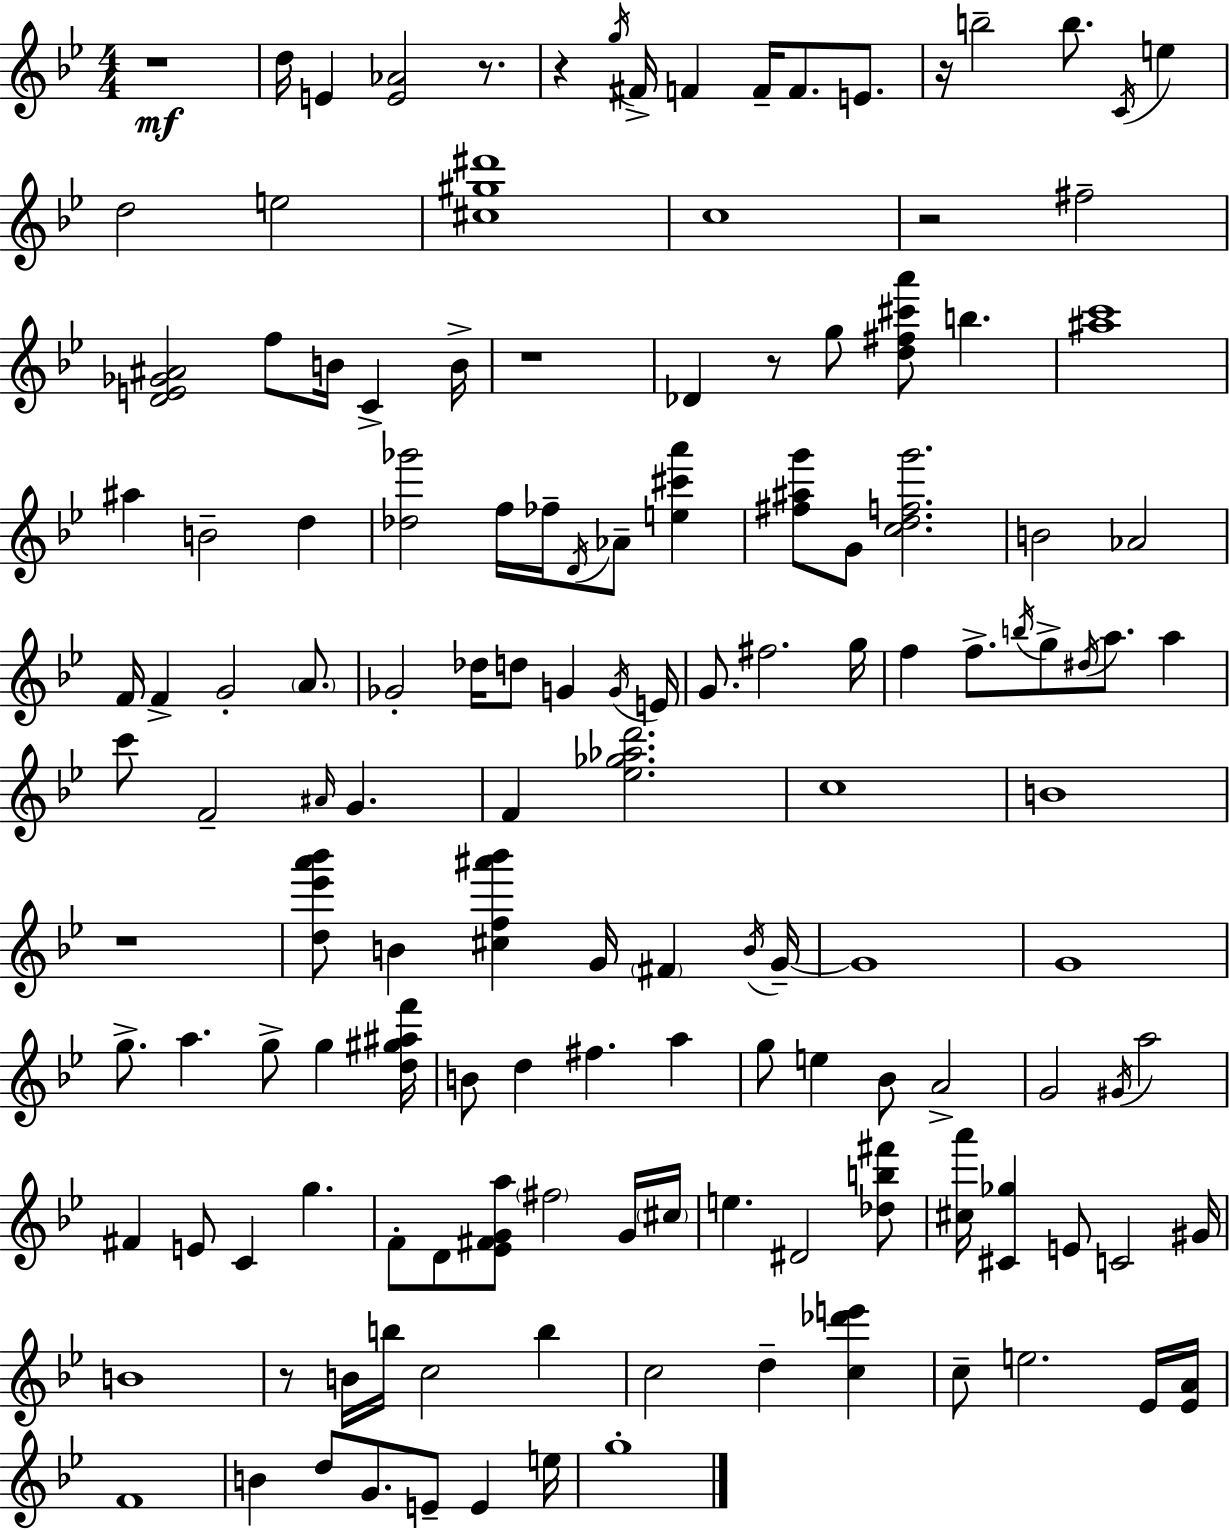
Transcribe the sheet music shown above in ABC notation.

X:1
T:
M:4/4
L:1/8
K:Gm
!mf!z8 | d/2 =E2 [=E_A]4 z3/2 | z2 {/g/2} !accent!^F/2 =F2 !tenuto!=F/2 =F3/2 =E3/2 | z/2 !tenuto!=b4 =b3/2 {/C/2} =e2 |
d4 =e4 | [^c^g^d']8 | c8 | z4 !tenuto!^f4 |
[D=E_G^A]4 f =B/2 !accent!C2 !accent!=B/2 | z8 | _D2 z g [=d^f^c'a'] =b3 | [^ac']8 |
^a2 !tenuto!=B4 d2 | [_d_g']4 f/2 !tenuto!_f/2 {/=D/2} !tenuto!_A [=e^c'=a']2 | [^f^ag'] G [cd=fg']6 | =B4 _A4 |
F/2 !accent!F2 .G4 A3/2 | ._G4 _d/2 =d =G2 {/=G/2} =E/2 | G3/2 ^f6 g/2 | f2 !accent!f3/2 {/=b/2} !accent!g {/^d/2} a3/2 a2 |
c' !tenuto!F4 {^A/2} G3 | F2 [e_g_ad']6 | c8 | =B8 |
z8 | [de'a'b'] =B2 [^cf^a'_b']2 G/2 ^F2 {/=B/2} !tenuto!G/2- | G8 | G8 |
!accent!g3/2 a3 !accent!g g2 [d^g^af']/2 | =B d2 ^f3 a2 | g =e2 B !accent!A4 | G4 {/^G/2} a4 |
^F2 =E C2 g3 | .F D [E^FGa] ^f4 G/2 ^c/2 | =e3 ^D4 [_d=b^f'] | [^ca']/2 [^C_g]2 =E =C4 ^G/2 |
=B8 | z =B/2 =b/2 c4 =b2 | c4 !tenuto!d2 [c_d'=e']2 | !tenuto!c =e6 _E/2 [_EA]/2 |
F8 | =B2 d G3/2 !tenuto!=E =E2 =e/2 | .g8 |]